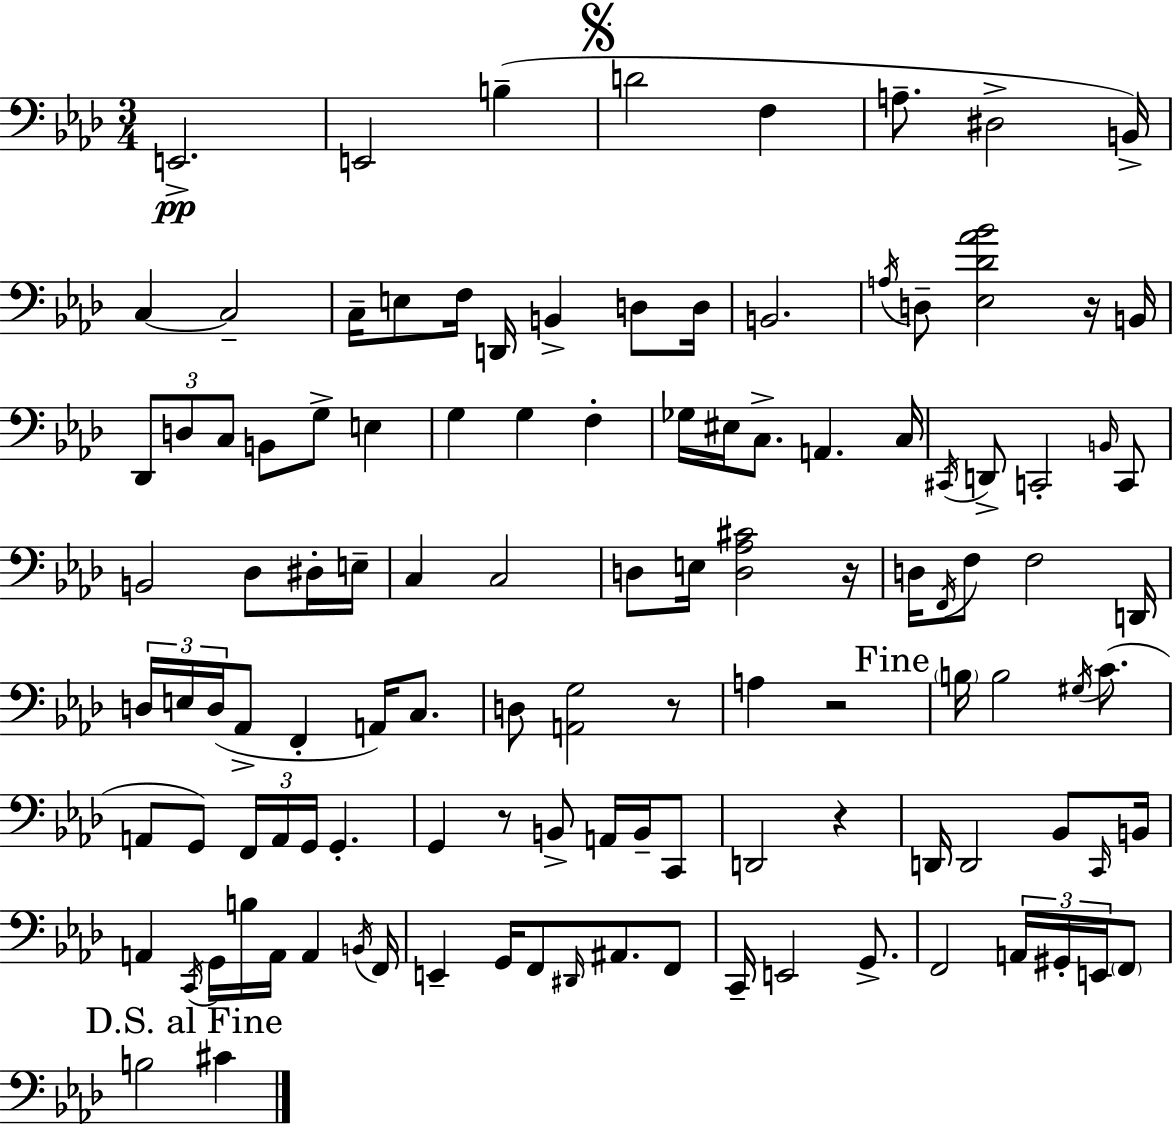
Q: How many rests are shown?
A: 6